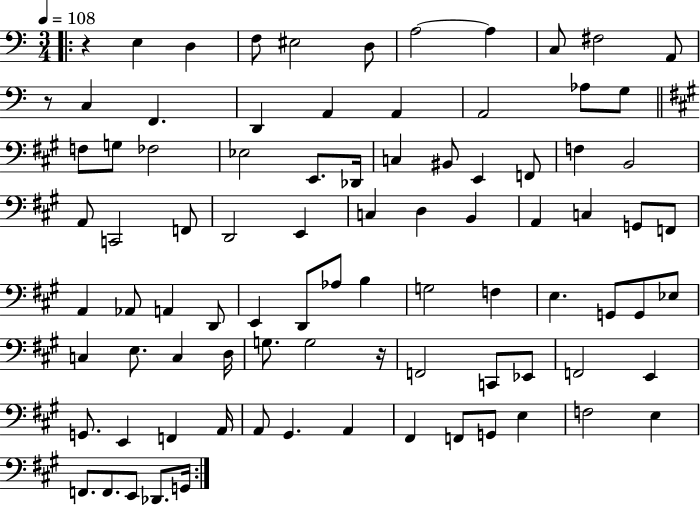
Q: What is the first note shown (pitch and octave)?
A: E3